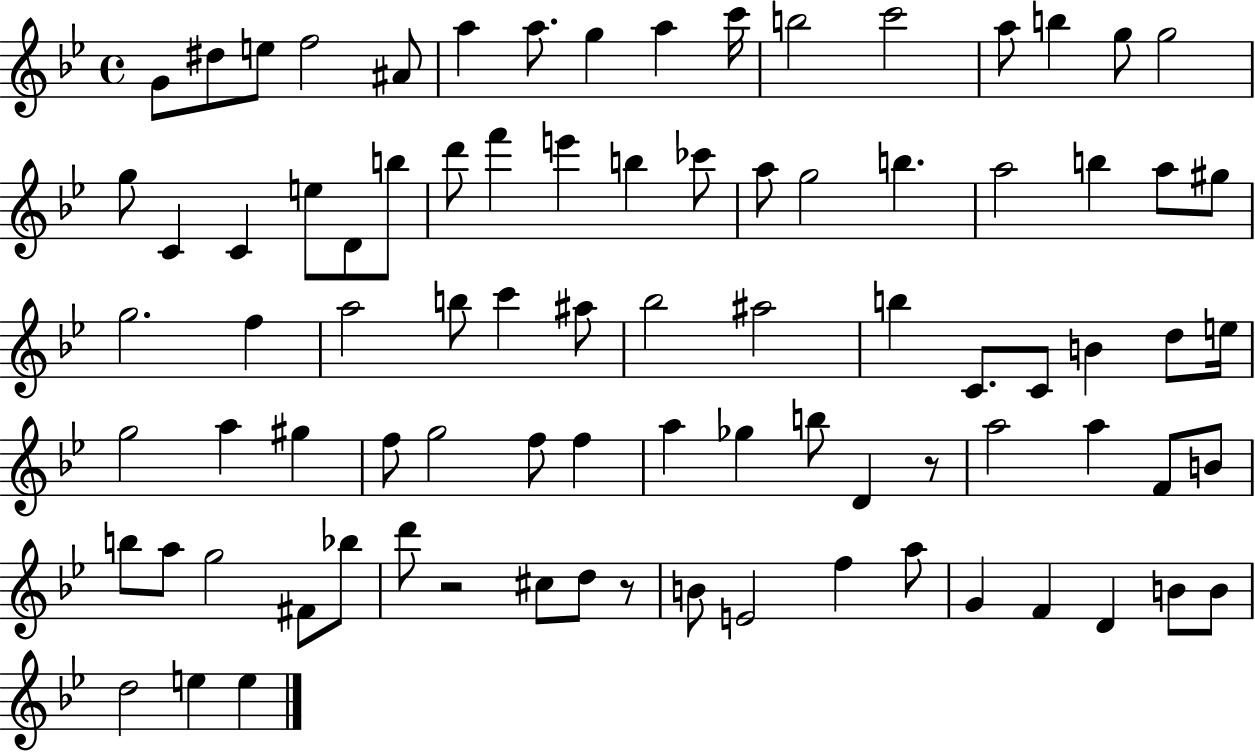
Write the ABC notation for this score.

X:1
T:
M:C
L:1/8
K:Bb
G ^d =e f4 ^A | a2 a3/2 g2 a2 c'/2 | =b4 c'4 | a =b2 g g4 |
g C2 C2 =e D =b | d' f'2 =e'2 =b2 _c' | a g4 =b3 | a4 =b2 a ^g |
g6 f2 | a4 =b c'2 ^a | b4 ^a4 | =b2 C3/2 C =B2 d =e/2 |
g4 a2 ^g2 | f g4 f f2 | a2 _g2 =b D2 z | a4 a2 F =B |
=b a g4 ^F _b | d' z4 ^c d z | =B =E4 f2 a | G2 F2 D2 =B =B |
d4 =e2 =e2 |]